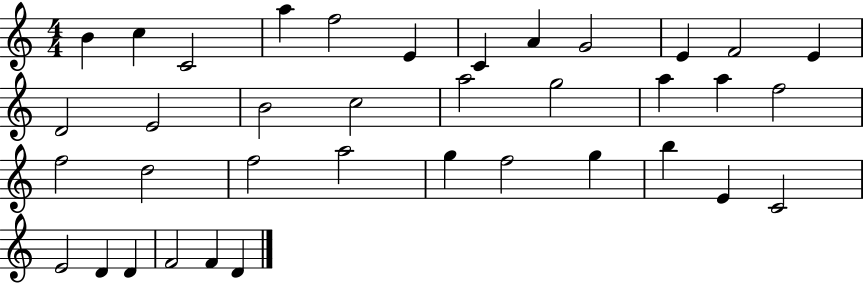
B4/q C5/q C4/h A5/q F5/h E4/q C4/q A4/q G4/h E4/q F4/h E4/q D4/h E4/h B4/h C5/h A5/h G5/h A5/q A5/q F5/h F5/h D5/h F5/h A5/h G5/q F5/h G5/q B5/q E4/q C4/h E4/h D4/q D4/q F4/h F4/q D4/q